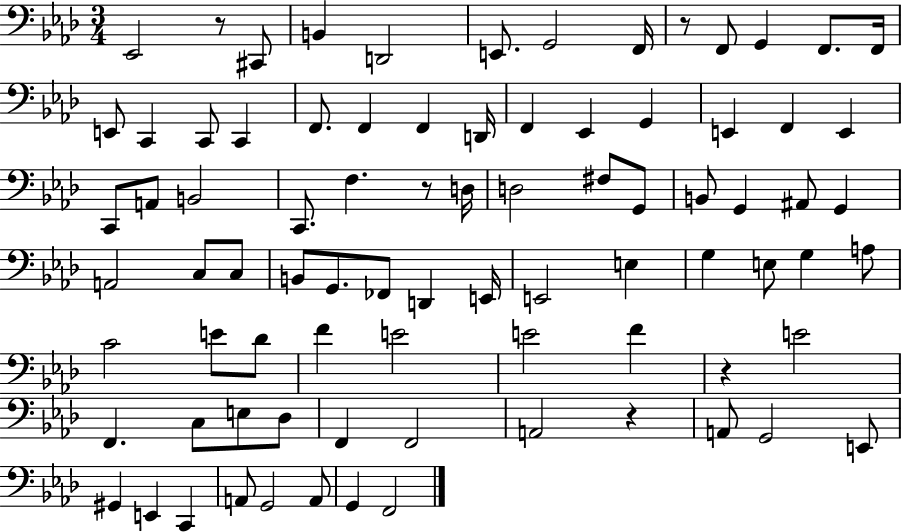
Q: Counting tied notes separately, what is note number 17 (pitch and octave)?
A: F2